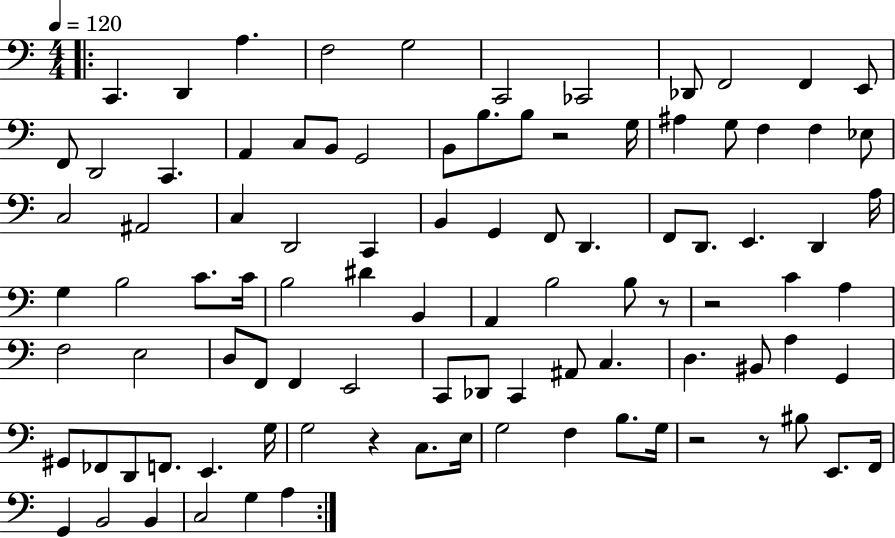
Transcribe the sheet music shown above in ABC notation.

X:1
T:
M:4/4
L:1/8
Q:1/4=120
K:C clef=bass
|: C,,3 D,,2 A,3 | F,4 G,4 | C,,4 _C,,4 | _D,, F,,4 F,,2 E,, |
F,, D,,4 C,,3 | A,,2 C, B,, G,,4 | B,, B,3/2 B, z4 G,/2 | ^A,2 G, F,2 F,2 _E, |
C,4 ^A,,4 | C,2 D,,4 C,,2 | B,,2 G,,2 F,, D,,3 | F,, D,,3/2 E,,3 D,,2 A,/2 |
G,2 B,4 C3/2 C/2 | B,4 ^D2 B,,2 | A,,2 B,4 B, z | z4 C2 A,2 |
F,4 E,4 | D, F,, F,,2 E,,4 | C,, _D,, C,,2 ^A,, C,3 | D,3 ^B,, A,2 G,,2 |
^G,, _F,, D,, =F,,3/2 E,,3 =G,/2 | G,4 z2 C,3/2 E,/2 | G,4 F,2 B,3/2 G,/2 | z4 z ^B, E,,3/2 F,,/2 |
G,,2 B,,4 B,,2 | C,4 G,2 A,2 :|